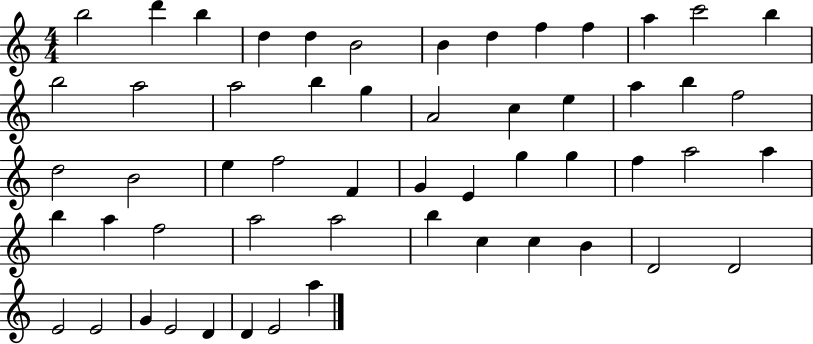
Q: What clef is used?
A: treble